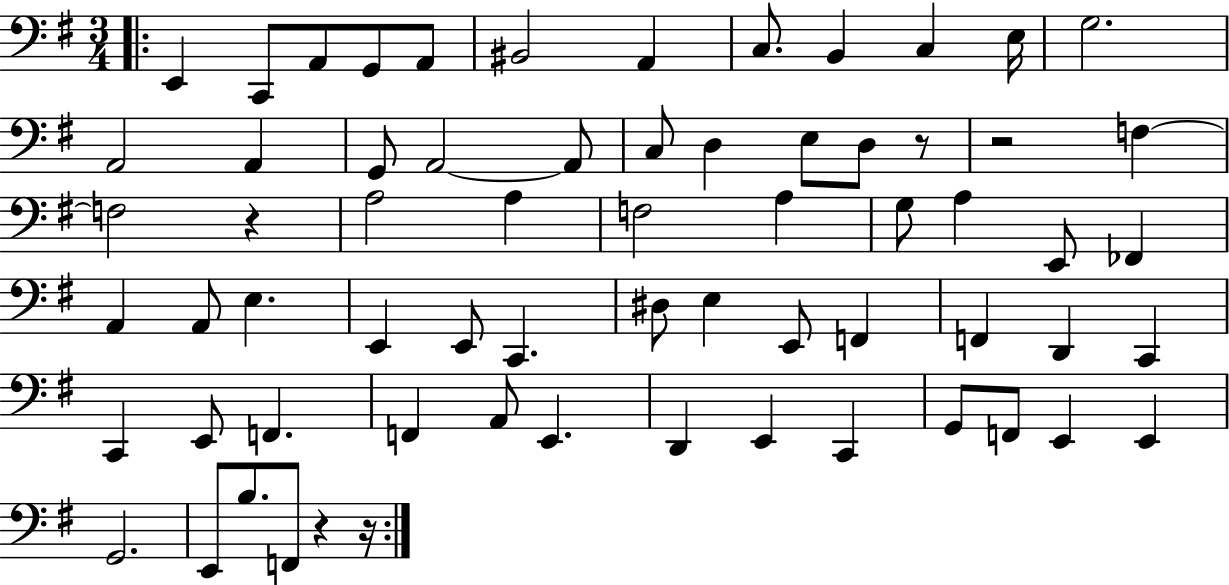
E2/q C2/e A2/e G2/e A2/e B#2/h A2/q C3/e. B2/q C3/q E3/s G3/h. A2/h A2/q G2/e A2/h A2/e C3/e D3/q E3/e D3/e R/e R/h F3/q F3/h R/q A3/h A3/q F3/h A3/q G3/e A3/q E2/e Fb2/q A2/q A2/e E3/q. E2/q E2/e C2/q. D#3/e E3/q E2/e F2/q F2/q D2/q C2/q C2/q E2/e F2/q. F2/q A2/e E2/q. D2/q E2/q C2/q G2/e F2/e E2/q E2/q G2/h. E2/e B3/e. F2/e R/q R/s